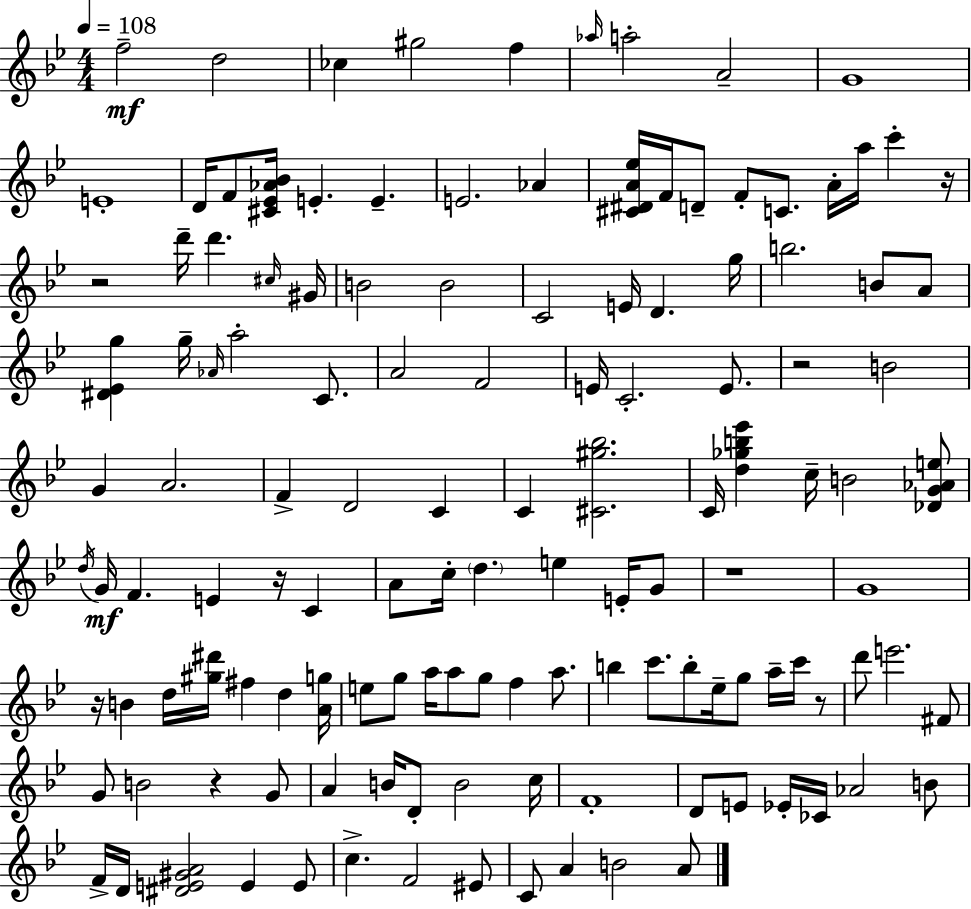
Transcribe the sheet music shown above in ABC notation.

X:1
T:
M:4/4
L:1/8
Q:1/4=108
K:Gm
!mf!!tenuto!f4 d4 | _c2 ^g4 f2 | {_a/2} .=a4 !tenuto!=A4 | G8 |
.=E8 | D/2 F [^CE_AB]/2 .=E3 !tenuto!=E3 | =E6 _A2 | [^C^DAe]/2 F/2 !tenuto!=D .F =C3/2 .A/2 a/2 .=c'2 z/2 |
z4 !tenuto!d'/2 d'3 {^c/2} ^G/2 | =B4 =B4 | C4 =E/2 D3 g/2 | =b6 =B A |
[^DEg]2 !tenuto!g/2 {_A/2} .=a4 C3/2 | A4 F4 | =E/2 .C6 =E3/2 | z4 =B4 |
G2 A6 | !accent!F2 D4 C2 | C2 [^C^gb]6 | C/2 [d_g=be']2 !tenuto!c/2 =B4 [_D=G_A=e] |
{/d/2} !mf!G/2 F3 =E2 z/2 C2 | A .c/2 d3 =e2 .=E/2 G | z8 | G8 |
z/2 =B2 d/2 [^g^d']/2 ^f2 =d2 [A=g]/2 | =e g a/2 a g f2 a3/2 | =b2 c'3/2 .=b !tenuto!e/2 g !tenuto!a/2 c'/2 z | d' =e'6 ^F |
G =B4 z2 G | A2 =B/2 .D =B4 c/2 | .F8 | D =E ._E/2 _C/2 _A4 =B |
!accent!F/2 D/2 [^D=E^GA]4 =E2 =E | !accent!c3 F4 ^E | C A2 =B4 A |]